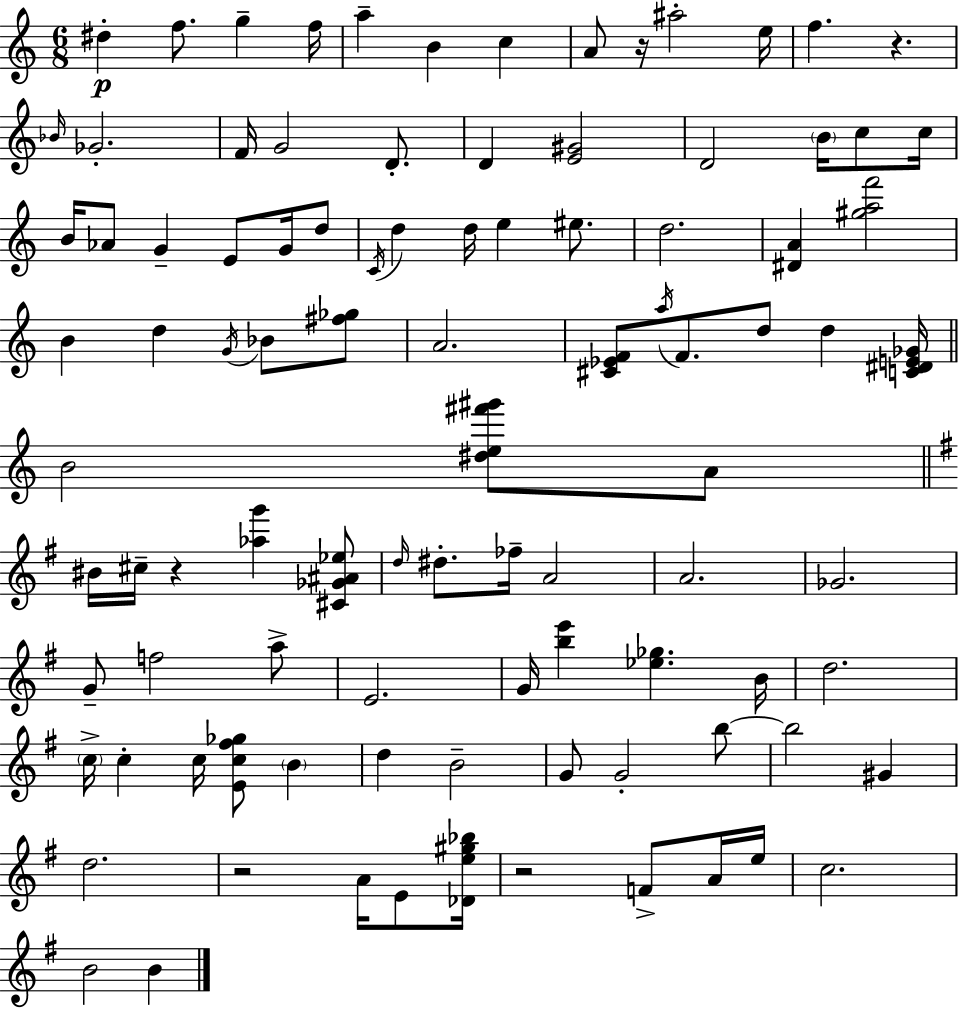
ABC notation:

X:1
T:
M:6/8
L:1/8
K:Am
!p!.^d2 f3/2 !tenuto!g2 f/2 | !tenuto!a2 B2 c2 | A z/2 .^a4 e/2 | f3 z3 |
{_B/2} ._G6 | F/2 G4 .D3/2 | D2 [E^G]4 | D4 B/2 c c/2 |
B/2 _A !tenuto!G2 E G/2 d | {/C/2} d2 d/2 e2 ^e3/2 | d6 | [^DA]2 [^gaf']4 |
B2 d2 {/G/2} _B [^f_g] | A6 | [^C_EF] {/a/2} F3/2 d d2 [=C^D=E_G]/2 ||
K:C
B4 [^de^f'^g'] A ||
K:Em
^B/2 !tenuto!^c/2 z2 [_ag']2 [^C_G^A_e] | {d/2} .^d3/2 !tenuto!_f/2 A4 | A6 | _G6 |
!tenuto!G =f4 !accent!a | E6 | G/2 [be']2 [_e_g]3 B/2 | d6 |
!accent!c/2 .c2 c/2 [Ecf_g] B2 | d2 !tenuto!B4 | G .G4 b- | b4 ^G2 |
d6 | z4 A/2 E [_De^g_b]/2 | z4 !accent!=F A/2 e/2 | c6 |
B4 B2 |]